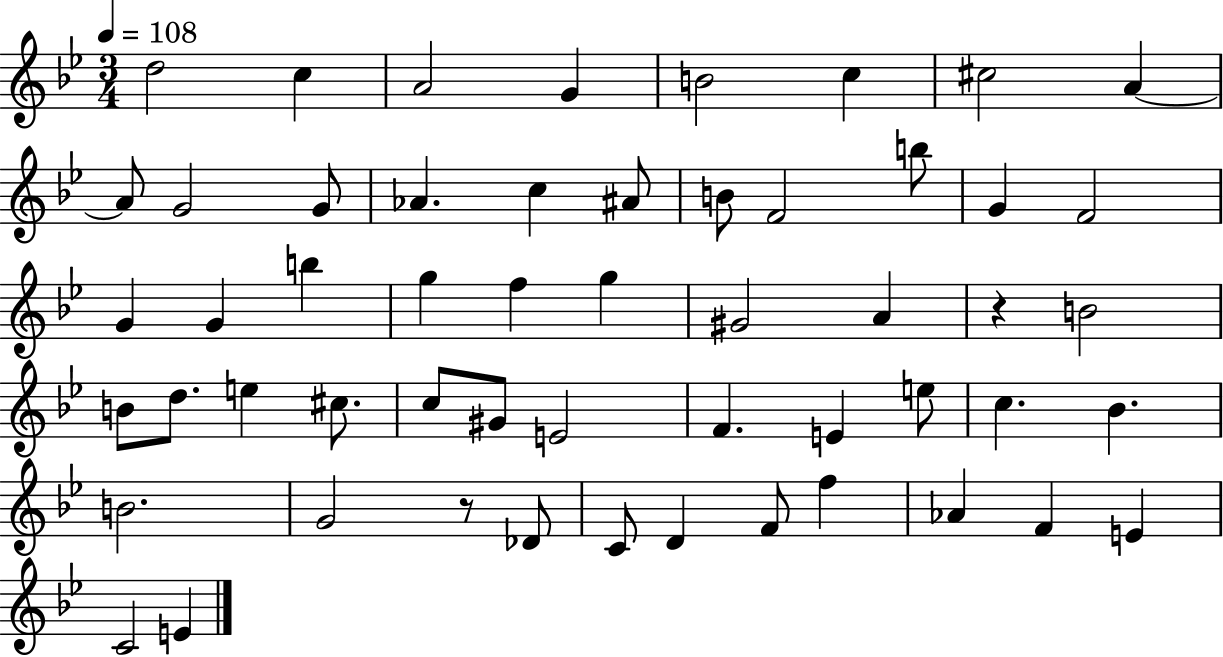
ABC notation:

X:1
T:
M:3/4
L:1/8
Q:1/4=108
K:Bb
d4 c2 | A4 G2 | =B4 c2 | ^c4 A2- |
A G4 G | _A3 c2 ^A | =B F4 =b | G2 F4 |
G2 G2 =b2 | g2 f2 g2 | ^G4 A2 | z2 =B4 |
=B d3/2 =e2 ^c3/2 | c ^G =E4 | F3 =E2 =e | c3 B3 |
=B6 | G4 z _D | C D2 F f2 | _A2 F2 =E2 |
C4 =E2 |]